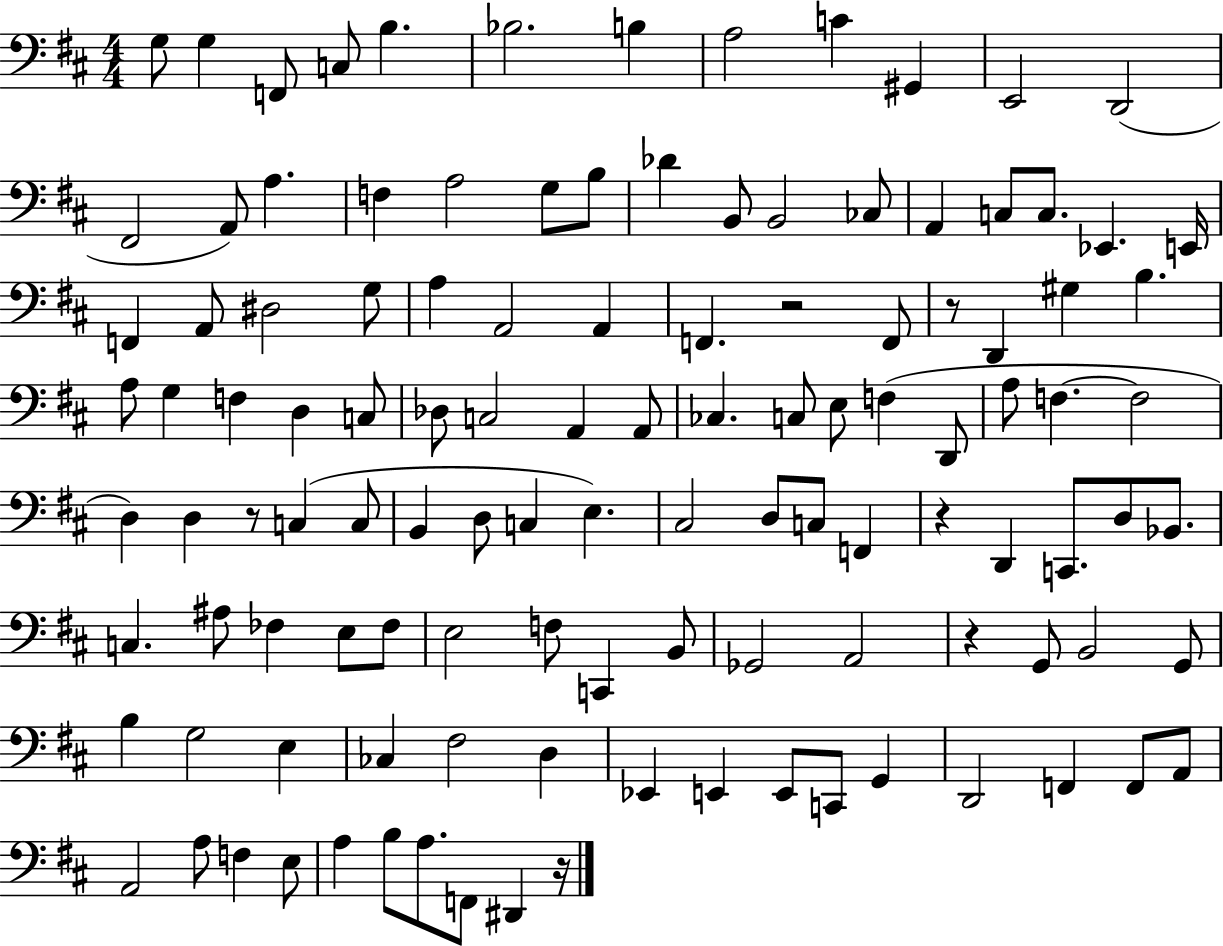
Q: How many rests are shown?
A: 6